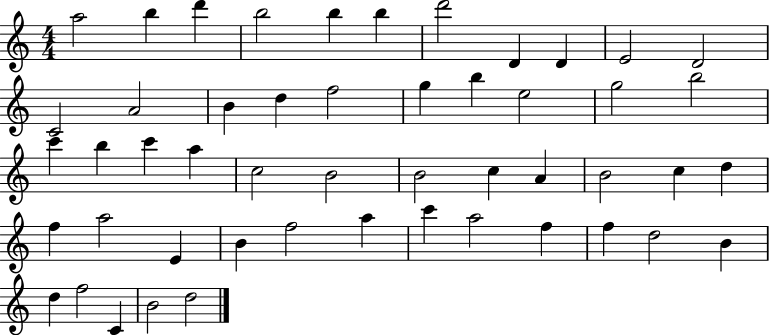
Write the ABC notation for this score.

X:1
T:
M:4/4
L:1/8
K:C
a4 b2 d'2 | b4 b2 b2 | d'4 D2 D2 | E4 D4 |
C4 A4 | B2 d2 f4 | g2 b2 e4 | g4 b4 |
c'2 b2 c'2 a2 | c4 B4 | B4 c2 A2 | B4 c2 d2 |
f2 a4 E2 | B2 f4 a2 | c'2 a4 f2 | f2 d4 B2 |
d2 f4 C2 | B4 d4 |]